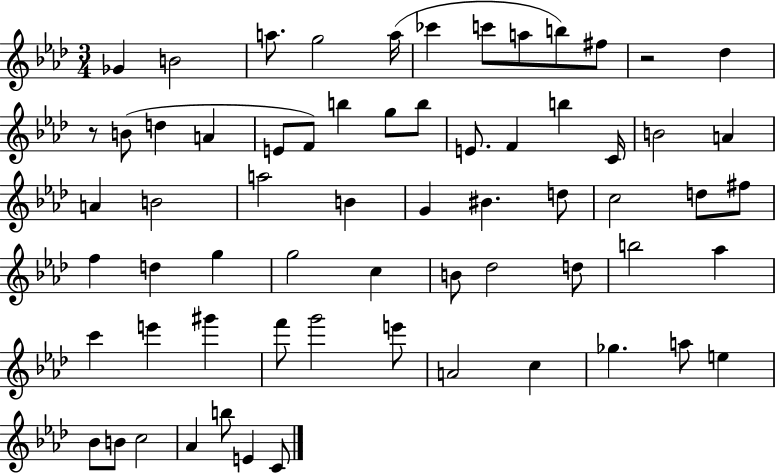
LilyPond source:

{
  \clef treble
  \numericTimeSignature
  \time 3/4
  \key aes \major
  ges'4 b'2 | a''8. g''2 a''16( | ces'''4 c'''8 a''8 b''8) fis''8 | r2 des''4 | \break r8 b'8( d''4 a'4 | e'8 f'8) b''4 g''8 b''8 | e'8. f'4 b''4 c'16 | b'2 a'4 | \break a'4 b'2 | a''2 b'4 | g'4 bis'4. d''8 | c''2 d''8 fis''8 | \break f''4 d''4 g''4 | g''2 c''4 | b'8 des''2 d''8 | b''2 aes''4 | \break c'''4 e'''4 gis'''4 | f'''8 g'''2 e'''8 | a'2 c''4 | ges''4. a''8 e''4 | \break bes'8 b'8 c''2 | aes'4 b''8 e'4 c'8 | \bar "|."
}